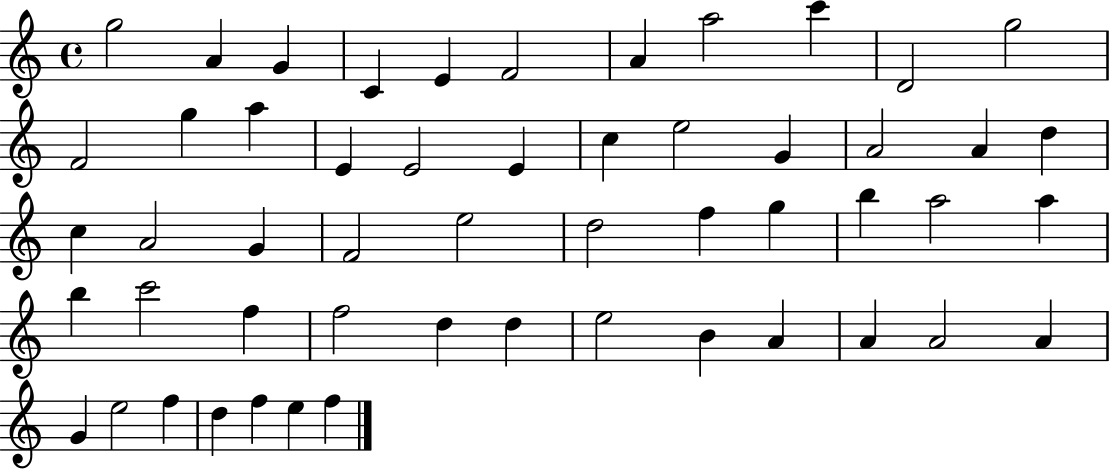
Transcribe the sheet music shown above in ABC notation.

X:1
T:
M:C
L:1/8
K:C
g4 A2 G2 | C2 E2 F4 | A2 a4 c'2 | D4 g4 |
F4 g2 a2 | E2 E4 E2 | c2 e4 G2 | A4 A2 d2 |
c2 A4 G2 | F4 e4 | d4 f2 g2 | b2 a4 a2 |
b2 c'4 f2 | f4 d2 d2 | e4 B2 A2 | A2 A4 A2 |
G2 e4 f2 | d2 f2 e2 f2 |]